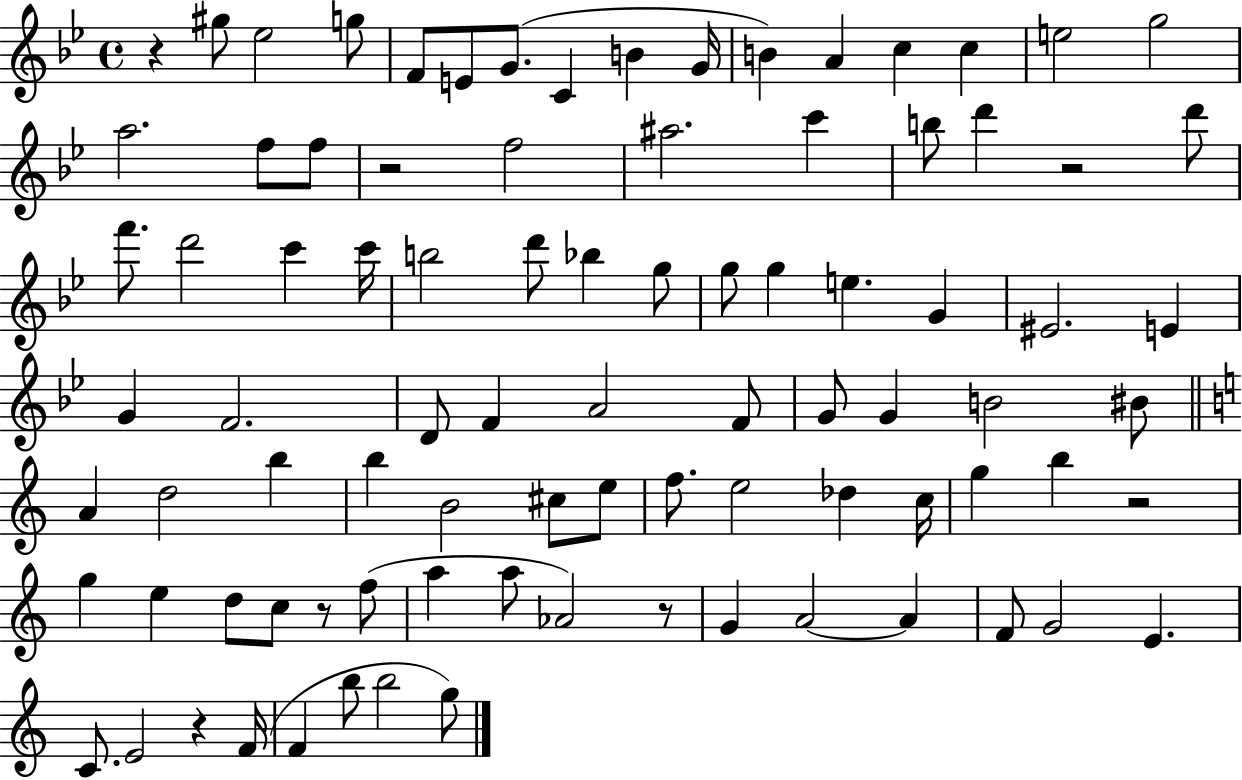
{
  \clef treble
  \time 4/4
  \defaultTimeSignature
  \key bes \major
  r4 gis''8 ees''2 g''8 | f'8 e'8 g'8.( c'4 b'4 g'16 | b'4) a'4 c''4 c''4 | e''2 g''2 | \break a''2. f''8 f''8 | r2 f''2 | ais''2. c'''4 | b''8 d'''4 r2 d'''8 | \break f'''8. d'''2 c'''4 c'''16 | b''2 d'''8 bes''4 g''8 | g''8 g''4 e''4. g'4 | eis'2. e'4 | \break g'4 f'2. | d'8 f'4 a'2 f'8 | g'8 g'4 b'2 bis'8 | \bar "||" \break \key c \major a'4 d''2 b''4 | b''4 b'2 cis''8 e''8 | f''8. e''2 des''4 c''16 | g''4 b''4 r2 | \break g''4 e''4 d''8 c''8 r8 f''8( | a''4 a''8 aes'2) r8 | g'4 a'2~ a'4 | f'8 g'2 e'4. | \break c'8. e'2 r4 f'16( | f'4 b''8 b''2 g''8) | \bar "|."
}